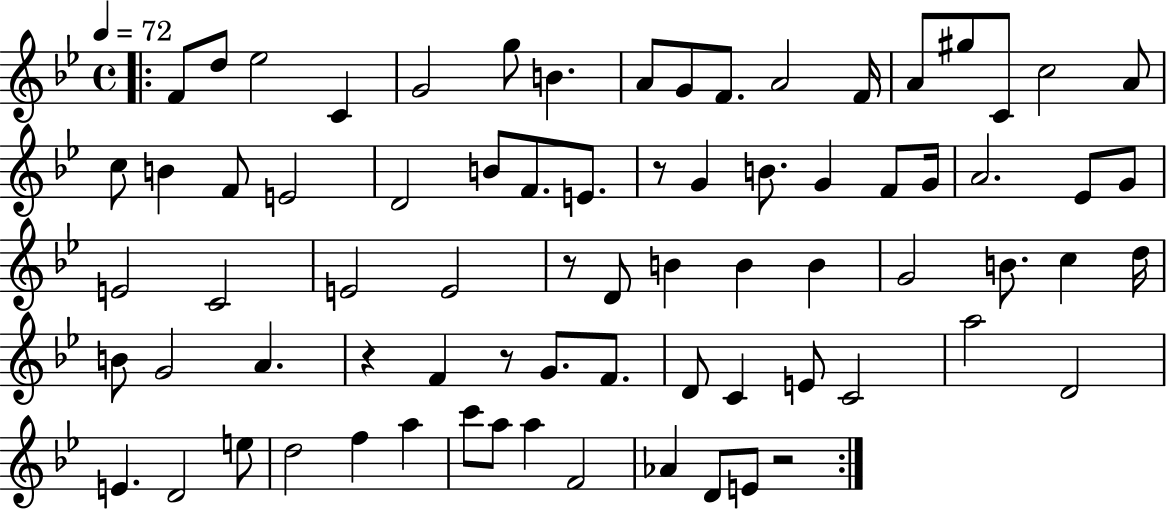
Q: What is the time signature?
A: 4/4